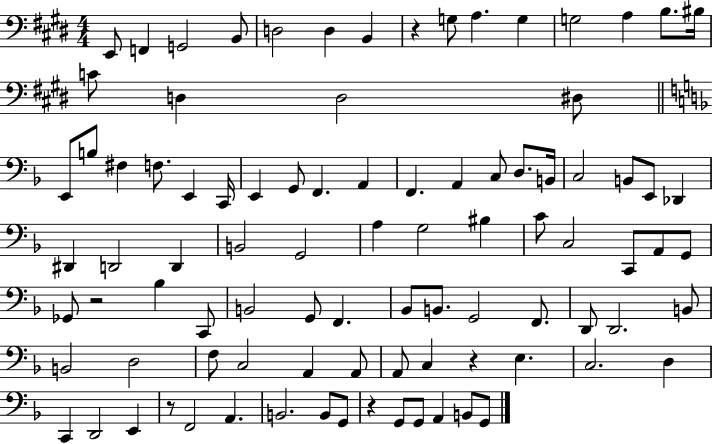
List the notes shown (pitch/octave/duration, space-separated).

E2/e F2/q G2/h B2/e D3/h D3/q B2/q R/q G3/e A3/q. G3/q G3/h A3/q B3/e. B#3/s C4/e D3/q D3/h D#3/e E2/e B3/e F#3/q F3/e. E2/q C2/s E2/q G2/e F2/q. A2/q F2/q. A2/q C3/e D3/e. B2/s C3/h B2/e E2/e Db2/q D#2/q D2/h D2/q B2/h G2/h A3/q G3/h B#3/q C4/e C3/h C2/e A2/e G2/e Gb2/e R/h Bb3/q C2/e B2/h G2/e F2/q. Bb2/e B2/e. G2/h F2/e. D2/e D2/h. B2/e B2/h D3/h F3/e C3/h A2/q A2/e A2/e C3/q R/q E3/q. C3/h. D3/q C2/q D2/h E2/q R/e F2/h A2/q. B2/h. B2/e G2/e R/q G2/e G2/e A2/q B2/e G2/e